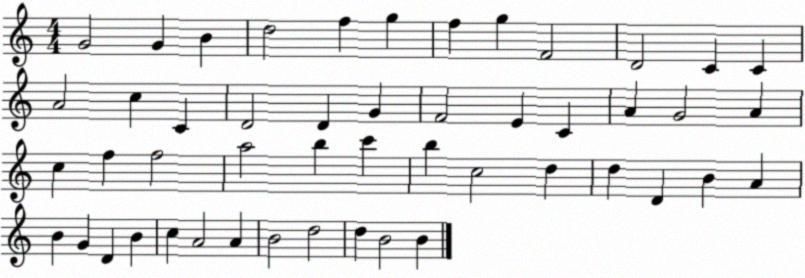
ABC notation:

X:1
T:
M:4/4
L:1/8
K:C
G4 G2 B2 | d4 f2 g2 | f2 g2 F4 | D4 C2 C2 |
A4 c2 C2 | D4 D2 G2 | F4 E2 C2 | A2 G4 A2 |
c2 f2 f4 | a4 b2 c'2 | b2 c4 d2 | d2 D2 B2 A2 |
B2 G2 D2 B2 | c2 A4 A2 | B4 d4 | d2 B4 B2 |]